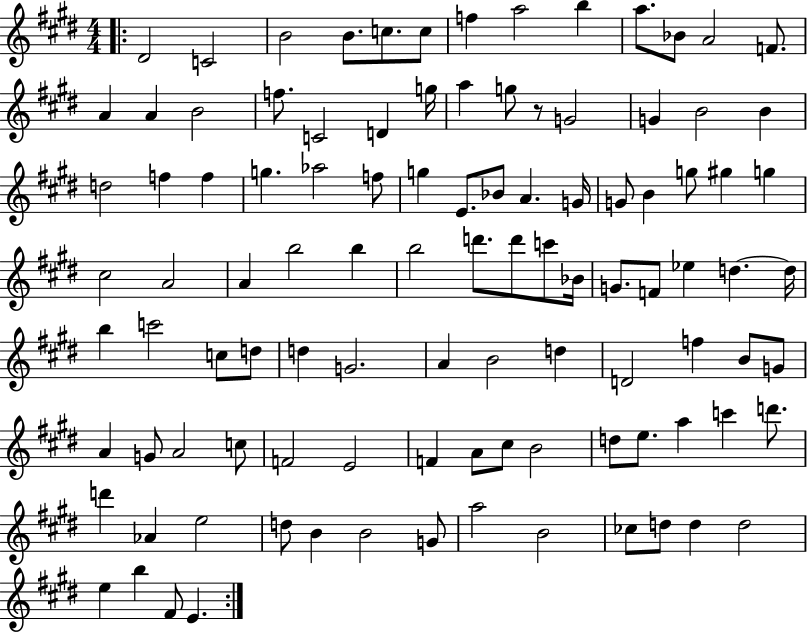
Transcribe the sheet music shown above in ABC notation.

X:1
T:
M:4/4
L:1/8
K:E
|: D4 =C4 | B4 B3/2 =c3/2 =c | =f2 a4 b2 | a3/2 _B A4 =F3/2 |
A2 A2 B4 | =f3/2 =C4 =D2 =g/2 | a2 =g z =G4 | =G2 B4 B2 |
=d4 =f2 =f2 | =g3 _a4 =f | =g2 E3/2 _B A3 =G/2 | =G B2 =g ^g2 =g2 |
c4 A4 | A2 b4 b2 | b4 =d'3/2 =d' =c' _B/2 | =G3/2 =F _e2 =d3- =d/2 |
b2 =c'4 =c =d | =d2 =G6 | A2 B4 =d2 | =D4 =f2 B =G |
A2 =G A4 =c | =F4 E4 | =F2 A c B4 | =d e3/2 a2 =c'2 =d'3/2 |
=d'2 _A2 e4 | =d B2 B4 =G | a4 B4 | _c =d =d2 =d4 |
e2 b2 F E3 :|